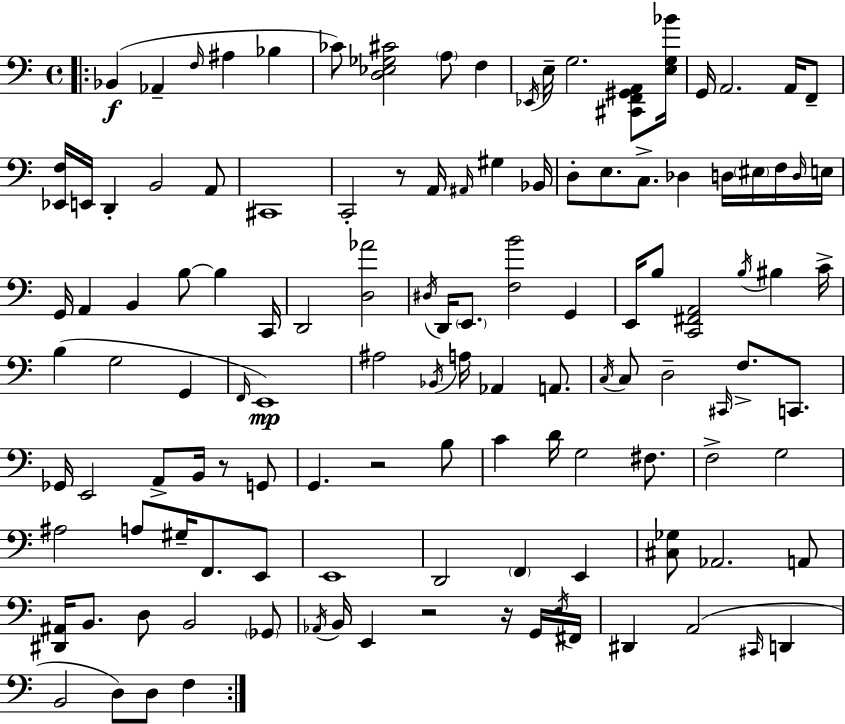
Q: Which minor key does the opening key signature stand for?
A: A minor